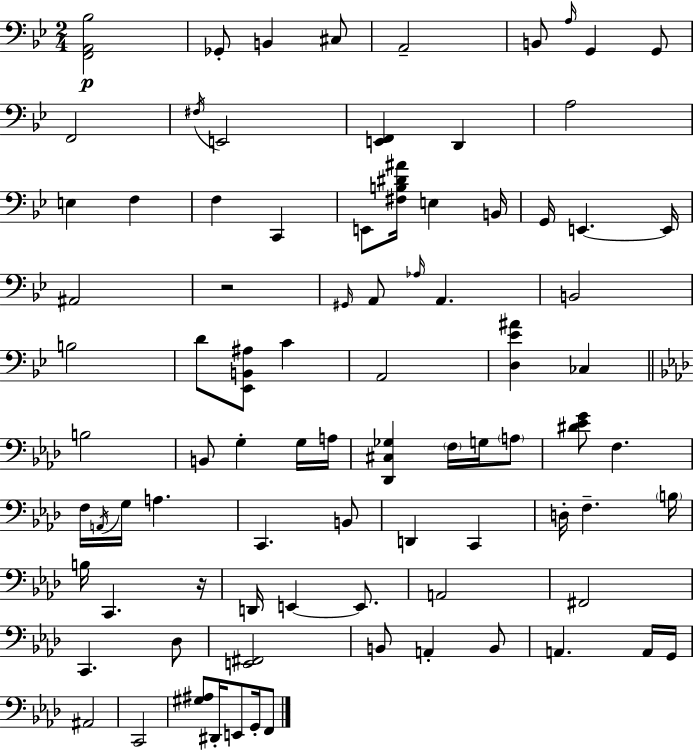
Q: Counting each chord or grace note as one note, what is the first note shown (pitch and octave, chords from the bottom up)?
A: [F2,A2,Bb3]